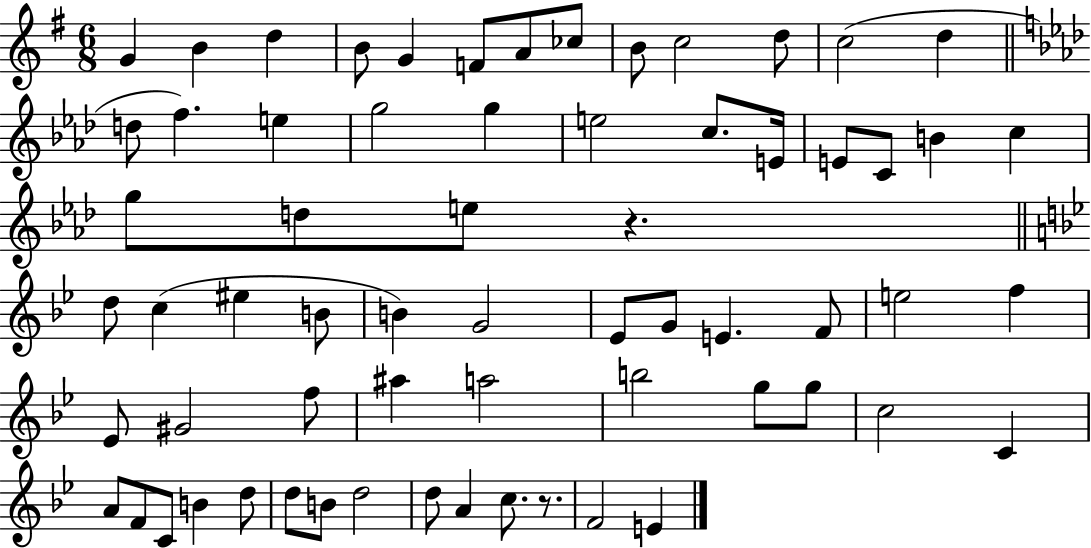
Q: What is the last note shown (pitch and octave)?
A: E4